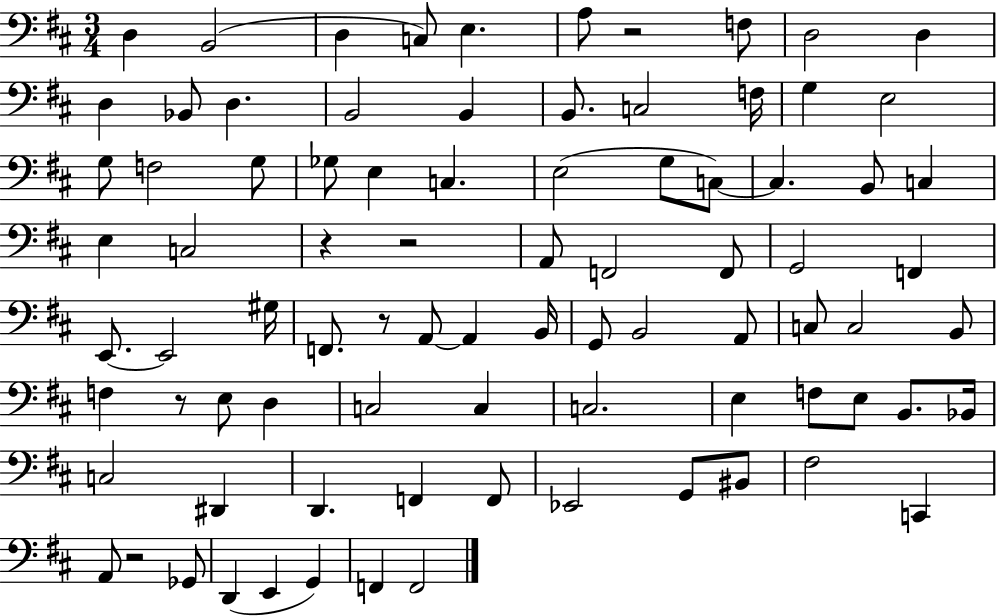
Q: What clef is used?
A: bass